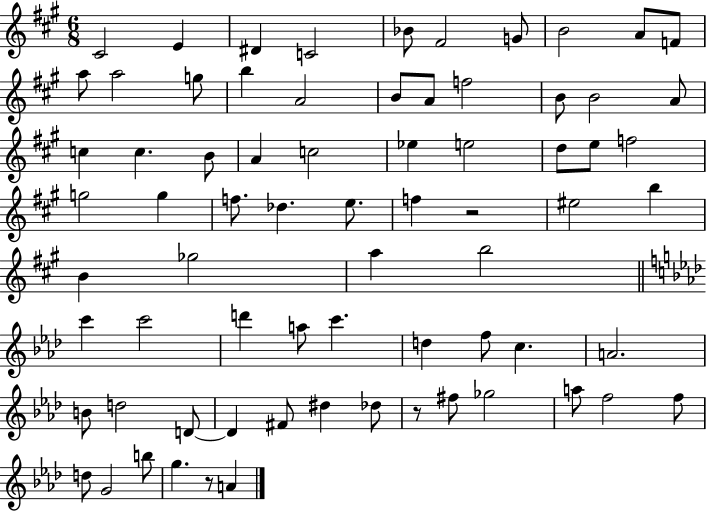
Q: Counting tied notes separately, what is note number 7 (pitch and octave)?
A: G4